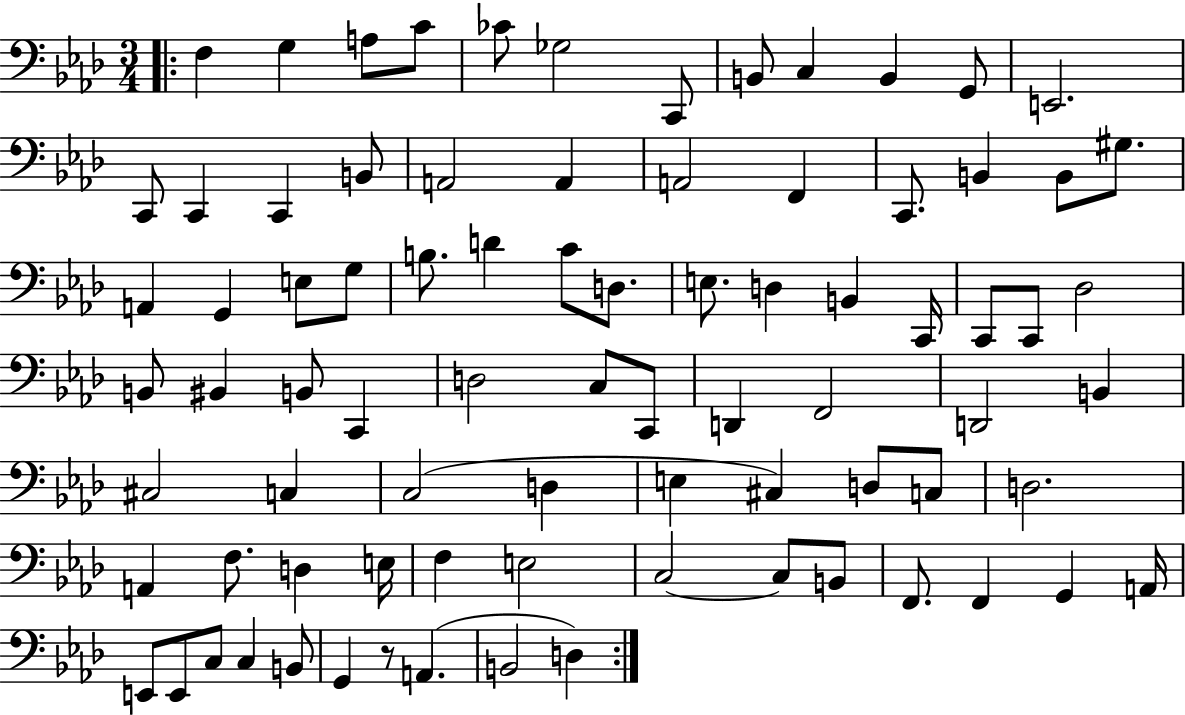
X:1
T:
M:3/4
L:1/8
K:Ab clef=bass
|: F,2 G,2 =A, C | _C _G,4 =C,, | =B,, C,2 =B,,2 G,, | =E,,6 |
C,, C,,2 C,,2 =B,, | =A,,4 =A,,2 | =A,,4 F,,2 | C,,3/2 =B,,2 =B,, ^G,3/2 |
=A,,2 G,,2 =E, G, | =B,3/2 =D2 C =D,3/2 | =E,3/2 =D,2 =B,,2 C,,/2 | C,, C,, D,4 |
=B,, ^B,,2 =B,, C,,2 | =D,4 C, C,, | =D,,2 F,,4 | =D,,4 =B,,2 |
^C,4 =C,2 | (C,4 =D,2 | =E,2 ^C,2) =D, =C, | =D,6 |
=A,,2 F,3/2 =D,2 =E,/2 | F,2 =E,4 | C,4- C, =B,, | F,,3/2 F,,2 G,,2 =A,,/2 |
=E,, =E,, C, C,2 =B,, | G,,2 z (=A,,3 | =B,,4 =D,2) :|